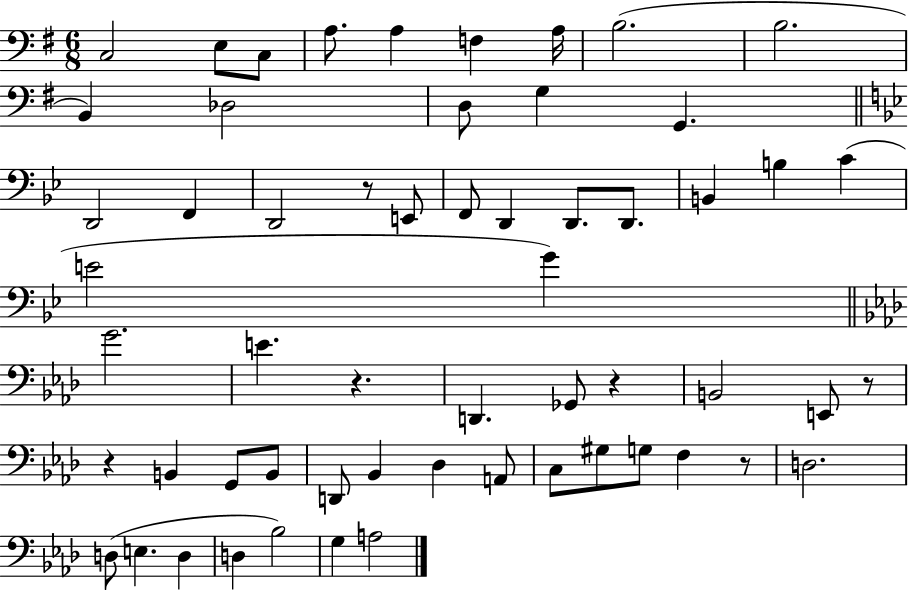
C3/h E3/e C3/e A3/e. A3/q F3/q A3/s B3/h. B3/h. B2/q Db3/h D3/e G3/q G2/q. D2/h F2/q D2/h R/e E2/e F2/e D2/q D2/e. D2/e. B2/q B3/q C4/q E4/h G4/q G4/h. E4/q. R/q. D2/q. Gb2/e R/q B2/h E2/e R/e R/q B2/q G2/e B2/e D2/e Bb2/q Db3/q A2/e C3/e G#3/e G3/e F3/q R/e D3/h. D3/e E3/q. D3/q D3/q Bb3/h G3/q A3/h